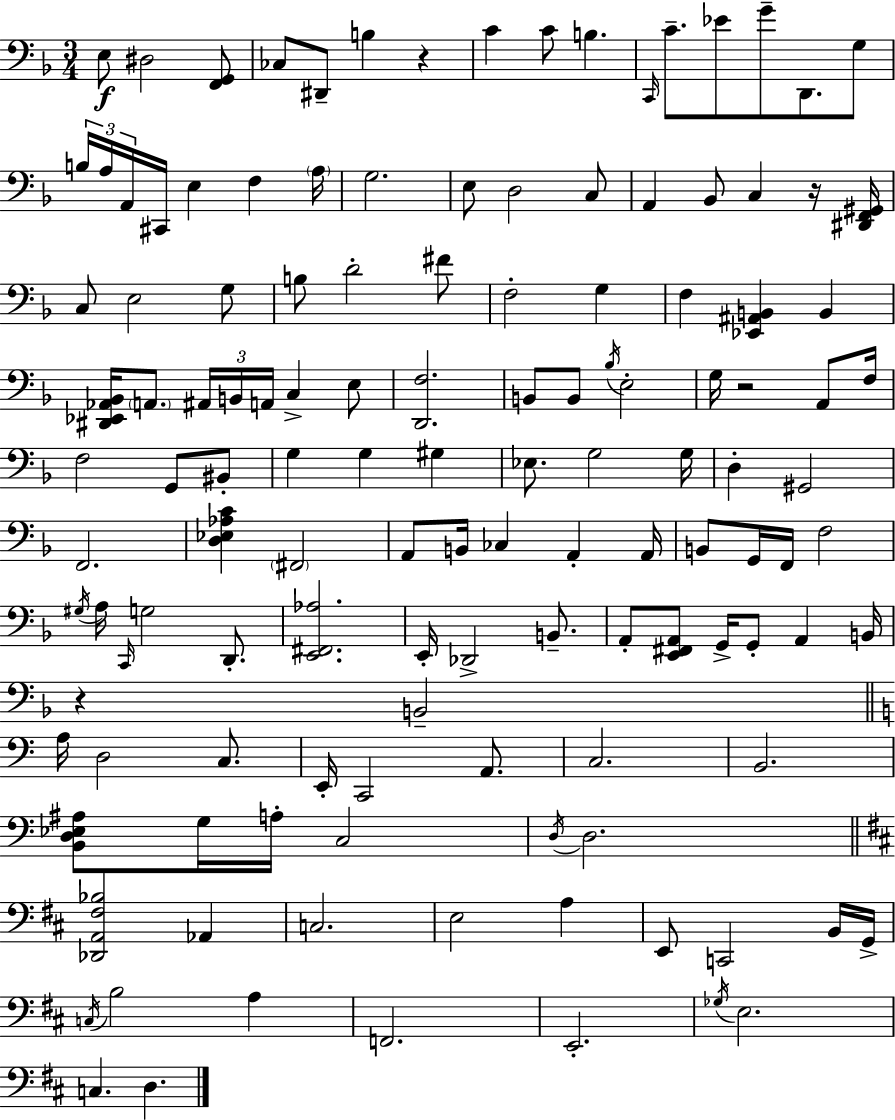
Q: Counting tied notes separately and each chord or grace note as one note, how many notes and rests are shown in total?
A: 131